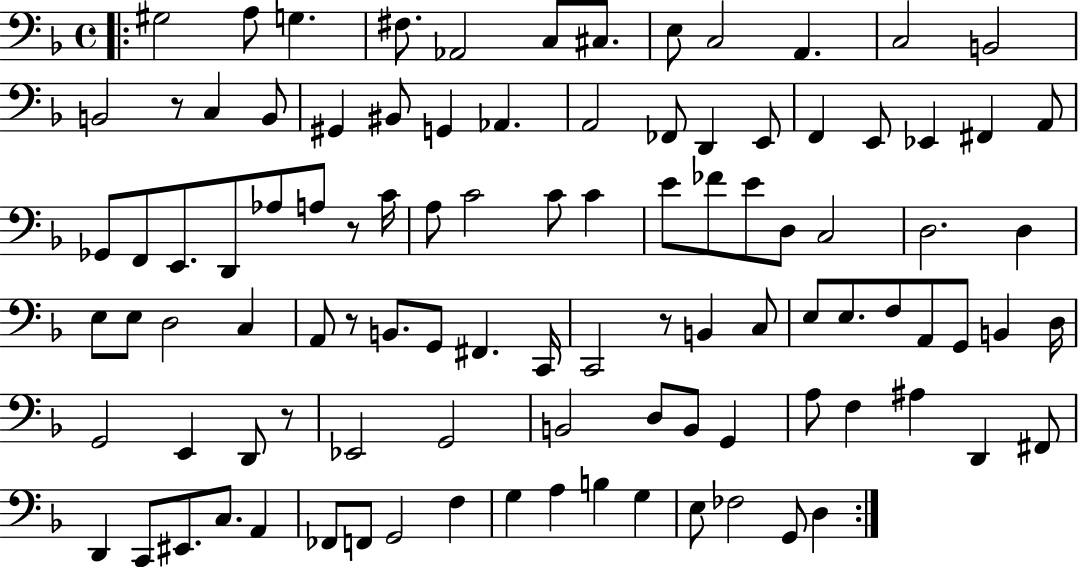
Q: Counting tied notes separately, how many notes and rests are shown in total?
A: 101